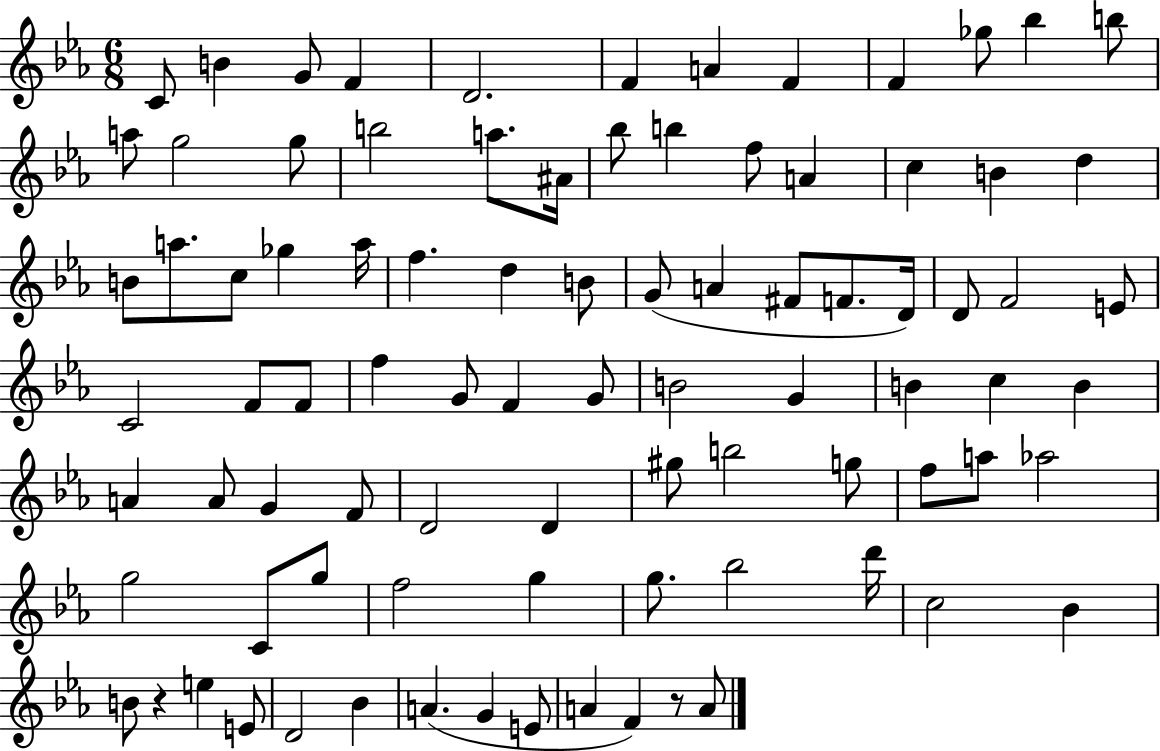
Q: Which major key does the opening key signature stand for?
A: Eb major